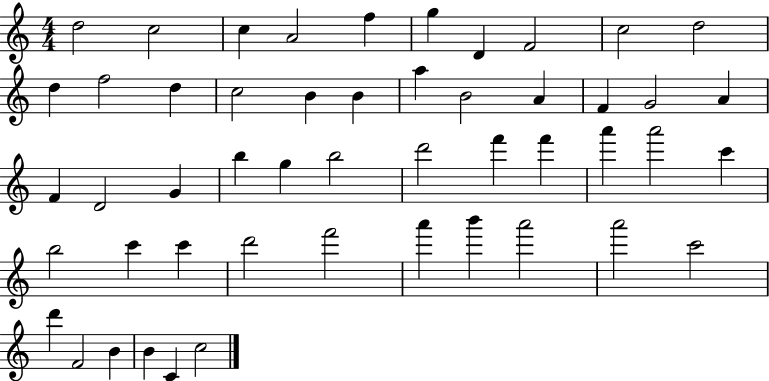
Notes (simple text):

D5/h C5/h C5/q A4/h F5/q G5/q D4/q F4/h C5/h D5/h D5/q F5/h D5/q C5/h B4/q B4/q A5/q B4/h A4/q F4/q G4/h A4/q F4/q D4/h G4/q B5/q G5/q B5/h D6/h F6/q F6/q A6/q A6/h C6/q B5/h C6/q C6/q D6/h F6/h A6/q B6/q A6/h A6/h C6/h D6/q F4/h B4/q B4/q C4/q C5/h